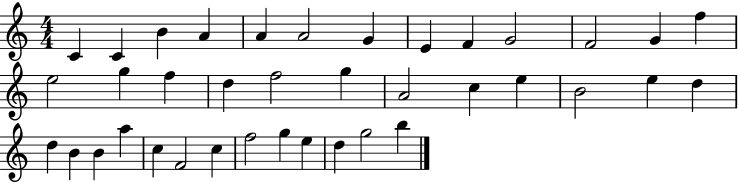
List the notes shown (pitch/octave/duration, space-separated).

C4/q C4/q B4/q A4/q A4/q A4/h G4/q E4/q F4/q G4/h F4/h G4/q F5/q E5/h G5/q F5/q D5/q F5/h G5/q A4/h C5/q E5/q B4/h E5/q D5/q D5/q B4/q B4/q A5/q C5/q F4/h C5/q F5/h G5/q E5/q D5/q G5/h B5/q